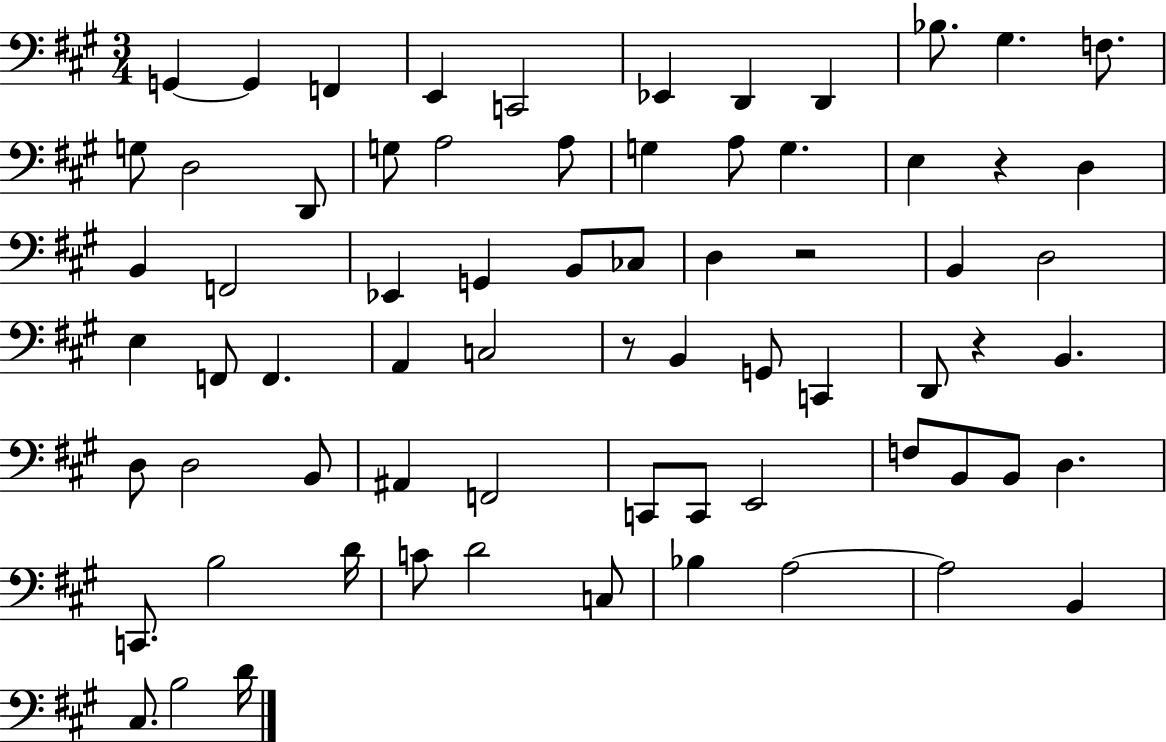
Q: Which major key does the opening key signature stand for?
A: A major